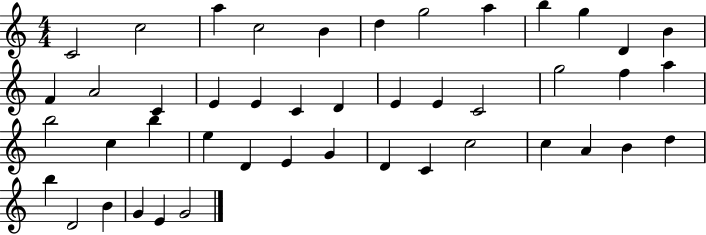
X:1
T:
M:4/4
L:1/8
K:C
C4 c4 | a2 c4 B2 | d2 g4 a2 | b2 g2 D2 B2 |
F2 A4 C2 | E2 E2 C2 D2 | E2 E2 C4 | g4 f2 a2 |
b4 c2 b2 | e2 D2 E2 G2 | D2 C2 c4 | c2 A2 B2 d2 |
b2 D4 B2 | G2 E2 G4 |]